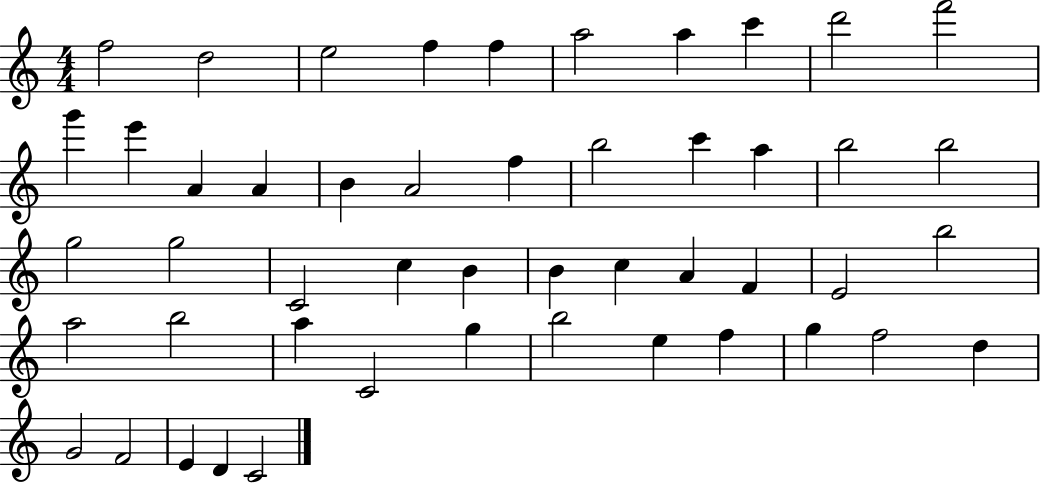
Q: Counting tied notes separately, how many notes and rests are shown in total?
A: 49